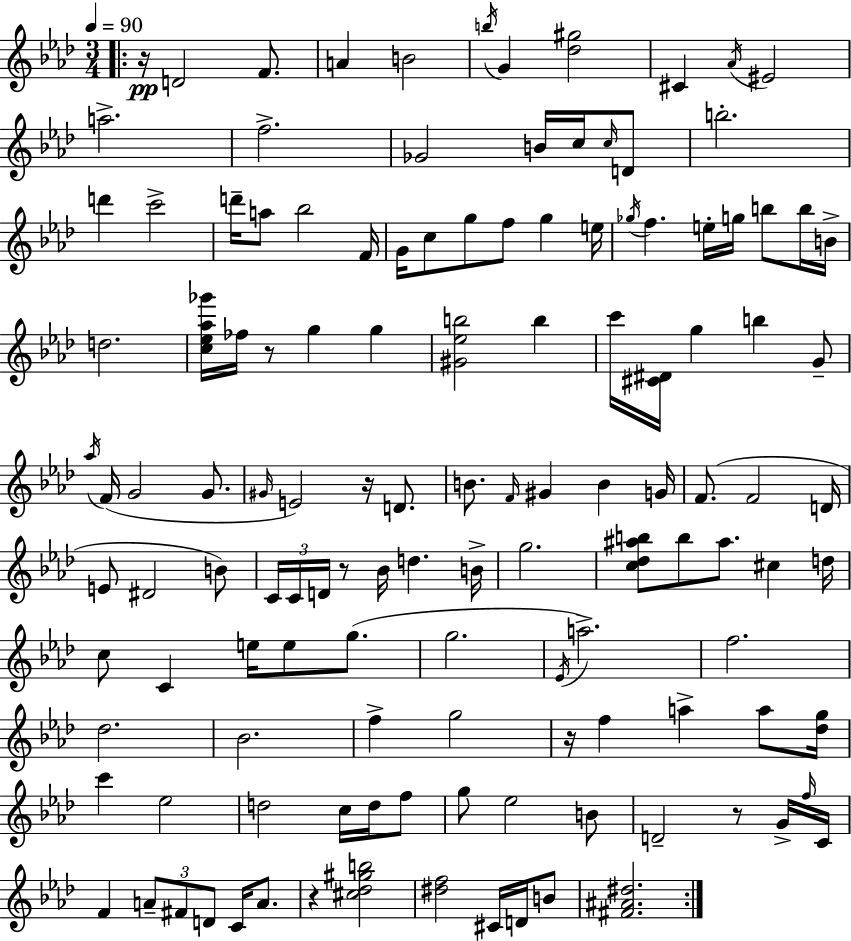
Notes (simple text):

R/s D4/h F4/e. A4/q B4/h {B5/s} G4/q [Db5,G#5]/h C#4/q {Ab4/s} E#4/h A5/h. F5/h. Gb4/h B4/s C5/s {C5/s} D4/e B5/h. D6/q C6/h D6/s A5/e Bb5/h F4/s G4/s C5/e G5/e F5/e G5/q E5/s {Gb5/s} F5/q. E5/s G5/s B5/e B5/s B4/s D5/h. [C5,Eb5,Ab5,Gb6]/s Fb5/s R/e G5/q G5/q [G#4,Eb5,B5]/h B5/q C6/s [C#4,D#4]/s G5/q B5/q G4/e {Ab5/s} F4/s G4/h G4/e. {G#4/s} E4/h R/s D4/e. B4/e. {F4/s} G#4/q B4/q G4/s F4/e. F4/h D4/s E4/e D#4/h B4/e 3(C4/s C4/s D4/s) R/e Bb4/s D5/q. B4/s G5/h. [C5,Db5,A#5,B5]/e B5/e A#5/e. C#5/q D5/s C5/e C4/q E5/s E5/e G5/e. G5/h. {Eb4/s} A5/h. F5/h. Db5/h. Bb4/h. F5/q G5/h R/s F5/q A5/q A5/e [Db5,G5]/s C6/q Eb5/h D5/h C5/s D5/s F5/e G5/e Eb5/h B4/e D4/h R/e G4/s {F5/s} C4/s F4/q 3(A4/e F#4/e D4/e) C4/s A4/e. R/q [C#5,Db5,G#5,B5]/h [D#5,F5]/h C#4/s D4/s B4/e [F#4,A#4,D#5]/h.